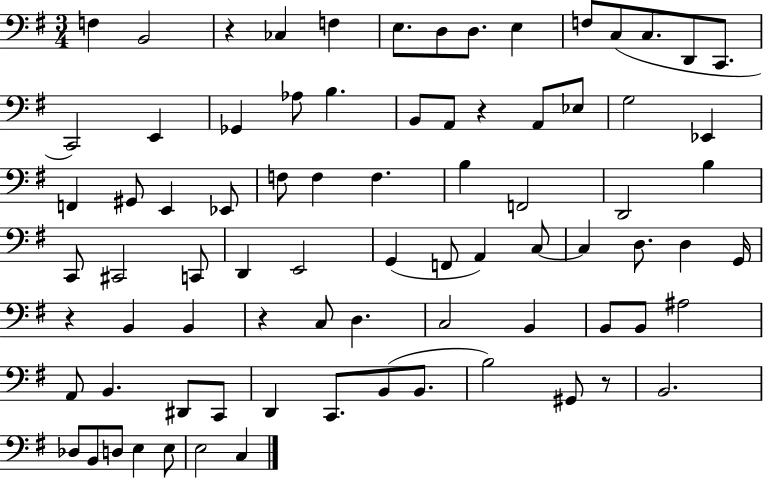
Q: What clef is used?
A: bass